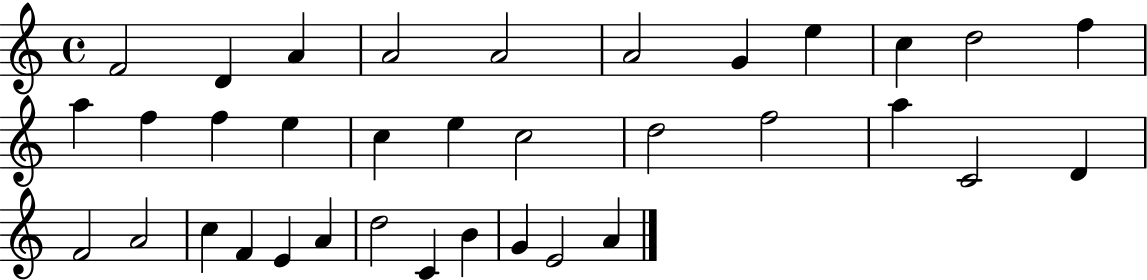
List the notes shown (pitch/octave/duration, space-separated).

F4/h D4/q A4/q A4/h A4/h A4/h G4/q E5/q C5/q D5/h F5/q A5/q F5/q F5/q E5/q C5/q E5/q C5/h D5/h F5/h A5/q C4/h D4/q F4/h A4/h C5/q F4/q E4/q A4/q D5/h C4/q B4/q G4/q E4/h A4/q